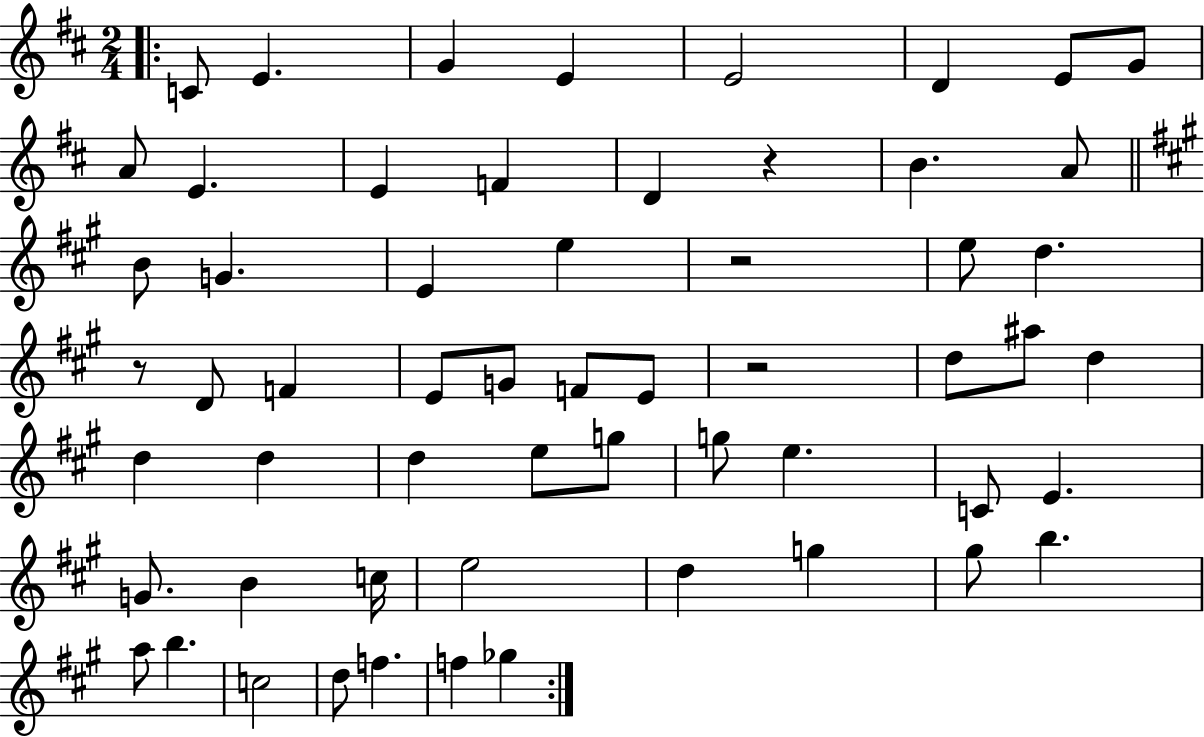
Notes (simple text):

C4/e E4/q. G4/q E4/q E4/h D4/q E4/e G4/e A4/e E4/q. E4/q F4/q D4/q R/q B4/q. A4/e B4/e G4/q. E4/q E5/q R/h E5/e D5/q. R/e D4/e F4/q E4/e G4/e F4/e E4/e R/h D5/e A#5/e D5/q D5/q D5/q D5/q E5/e G5/e G5/e E5/q. C4/e E4/q. G4/e. B4/q C5/s E5/h D5/q G5/q G#5/e B5/q. A5/e B5/q. C5/h D5/e F5/q. F5/q Gb5/q